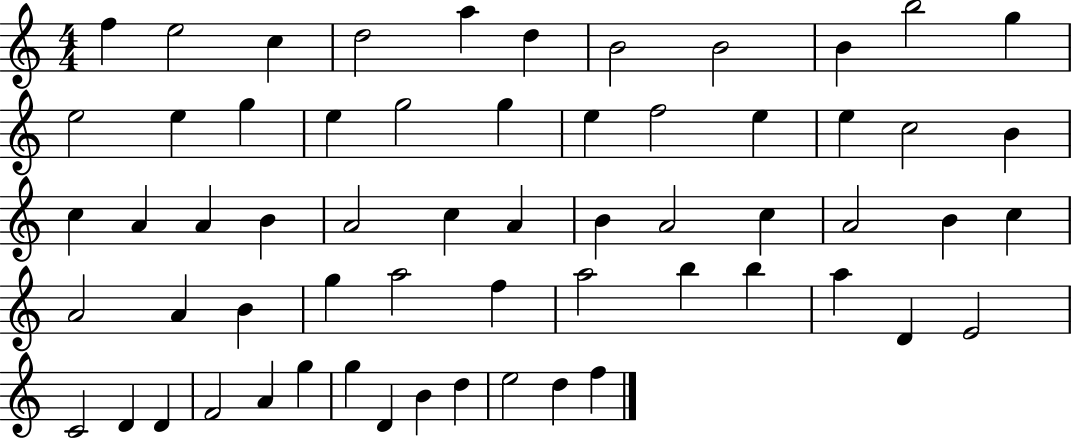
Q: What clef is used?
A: treble